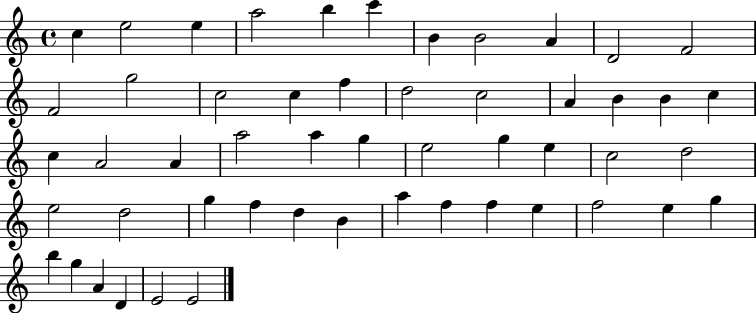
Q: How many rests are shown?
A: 0